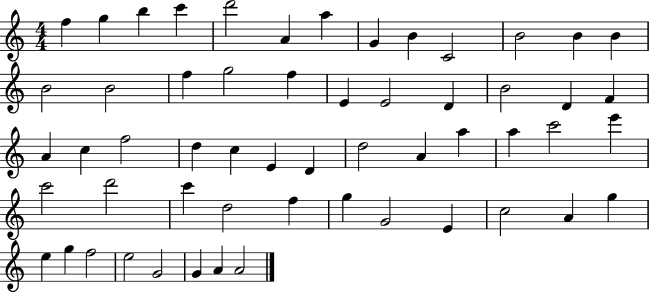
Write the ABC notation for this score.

X:1
T:
M:4/4
L:1/8
K:C
f2 g2 b2 c'2 | d'4 A2 a2 | G2 B2 C4 | B4 B2 B2 |
B4 B4 | f2 g4 f2 | E2 E4 D2 | B4 D2 F2 |
A2 c2 f4 | d2 c2 E2 D2 | d4 A2 a2 | a2 c'4 e'2 |
c'4 d'4 | c'2 d4 f2 | g2 G4 E2 | c4 A2 g2 |
e2 g2 f4 | e4 G4 | G2 A2 A4 |]